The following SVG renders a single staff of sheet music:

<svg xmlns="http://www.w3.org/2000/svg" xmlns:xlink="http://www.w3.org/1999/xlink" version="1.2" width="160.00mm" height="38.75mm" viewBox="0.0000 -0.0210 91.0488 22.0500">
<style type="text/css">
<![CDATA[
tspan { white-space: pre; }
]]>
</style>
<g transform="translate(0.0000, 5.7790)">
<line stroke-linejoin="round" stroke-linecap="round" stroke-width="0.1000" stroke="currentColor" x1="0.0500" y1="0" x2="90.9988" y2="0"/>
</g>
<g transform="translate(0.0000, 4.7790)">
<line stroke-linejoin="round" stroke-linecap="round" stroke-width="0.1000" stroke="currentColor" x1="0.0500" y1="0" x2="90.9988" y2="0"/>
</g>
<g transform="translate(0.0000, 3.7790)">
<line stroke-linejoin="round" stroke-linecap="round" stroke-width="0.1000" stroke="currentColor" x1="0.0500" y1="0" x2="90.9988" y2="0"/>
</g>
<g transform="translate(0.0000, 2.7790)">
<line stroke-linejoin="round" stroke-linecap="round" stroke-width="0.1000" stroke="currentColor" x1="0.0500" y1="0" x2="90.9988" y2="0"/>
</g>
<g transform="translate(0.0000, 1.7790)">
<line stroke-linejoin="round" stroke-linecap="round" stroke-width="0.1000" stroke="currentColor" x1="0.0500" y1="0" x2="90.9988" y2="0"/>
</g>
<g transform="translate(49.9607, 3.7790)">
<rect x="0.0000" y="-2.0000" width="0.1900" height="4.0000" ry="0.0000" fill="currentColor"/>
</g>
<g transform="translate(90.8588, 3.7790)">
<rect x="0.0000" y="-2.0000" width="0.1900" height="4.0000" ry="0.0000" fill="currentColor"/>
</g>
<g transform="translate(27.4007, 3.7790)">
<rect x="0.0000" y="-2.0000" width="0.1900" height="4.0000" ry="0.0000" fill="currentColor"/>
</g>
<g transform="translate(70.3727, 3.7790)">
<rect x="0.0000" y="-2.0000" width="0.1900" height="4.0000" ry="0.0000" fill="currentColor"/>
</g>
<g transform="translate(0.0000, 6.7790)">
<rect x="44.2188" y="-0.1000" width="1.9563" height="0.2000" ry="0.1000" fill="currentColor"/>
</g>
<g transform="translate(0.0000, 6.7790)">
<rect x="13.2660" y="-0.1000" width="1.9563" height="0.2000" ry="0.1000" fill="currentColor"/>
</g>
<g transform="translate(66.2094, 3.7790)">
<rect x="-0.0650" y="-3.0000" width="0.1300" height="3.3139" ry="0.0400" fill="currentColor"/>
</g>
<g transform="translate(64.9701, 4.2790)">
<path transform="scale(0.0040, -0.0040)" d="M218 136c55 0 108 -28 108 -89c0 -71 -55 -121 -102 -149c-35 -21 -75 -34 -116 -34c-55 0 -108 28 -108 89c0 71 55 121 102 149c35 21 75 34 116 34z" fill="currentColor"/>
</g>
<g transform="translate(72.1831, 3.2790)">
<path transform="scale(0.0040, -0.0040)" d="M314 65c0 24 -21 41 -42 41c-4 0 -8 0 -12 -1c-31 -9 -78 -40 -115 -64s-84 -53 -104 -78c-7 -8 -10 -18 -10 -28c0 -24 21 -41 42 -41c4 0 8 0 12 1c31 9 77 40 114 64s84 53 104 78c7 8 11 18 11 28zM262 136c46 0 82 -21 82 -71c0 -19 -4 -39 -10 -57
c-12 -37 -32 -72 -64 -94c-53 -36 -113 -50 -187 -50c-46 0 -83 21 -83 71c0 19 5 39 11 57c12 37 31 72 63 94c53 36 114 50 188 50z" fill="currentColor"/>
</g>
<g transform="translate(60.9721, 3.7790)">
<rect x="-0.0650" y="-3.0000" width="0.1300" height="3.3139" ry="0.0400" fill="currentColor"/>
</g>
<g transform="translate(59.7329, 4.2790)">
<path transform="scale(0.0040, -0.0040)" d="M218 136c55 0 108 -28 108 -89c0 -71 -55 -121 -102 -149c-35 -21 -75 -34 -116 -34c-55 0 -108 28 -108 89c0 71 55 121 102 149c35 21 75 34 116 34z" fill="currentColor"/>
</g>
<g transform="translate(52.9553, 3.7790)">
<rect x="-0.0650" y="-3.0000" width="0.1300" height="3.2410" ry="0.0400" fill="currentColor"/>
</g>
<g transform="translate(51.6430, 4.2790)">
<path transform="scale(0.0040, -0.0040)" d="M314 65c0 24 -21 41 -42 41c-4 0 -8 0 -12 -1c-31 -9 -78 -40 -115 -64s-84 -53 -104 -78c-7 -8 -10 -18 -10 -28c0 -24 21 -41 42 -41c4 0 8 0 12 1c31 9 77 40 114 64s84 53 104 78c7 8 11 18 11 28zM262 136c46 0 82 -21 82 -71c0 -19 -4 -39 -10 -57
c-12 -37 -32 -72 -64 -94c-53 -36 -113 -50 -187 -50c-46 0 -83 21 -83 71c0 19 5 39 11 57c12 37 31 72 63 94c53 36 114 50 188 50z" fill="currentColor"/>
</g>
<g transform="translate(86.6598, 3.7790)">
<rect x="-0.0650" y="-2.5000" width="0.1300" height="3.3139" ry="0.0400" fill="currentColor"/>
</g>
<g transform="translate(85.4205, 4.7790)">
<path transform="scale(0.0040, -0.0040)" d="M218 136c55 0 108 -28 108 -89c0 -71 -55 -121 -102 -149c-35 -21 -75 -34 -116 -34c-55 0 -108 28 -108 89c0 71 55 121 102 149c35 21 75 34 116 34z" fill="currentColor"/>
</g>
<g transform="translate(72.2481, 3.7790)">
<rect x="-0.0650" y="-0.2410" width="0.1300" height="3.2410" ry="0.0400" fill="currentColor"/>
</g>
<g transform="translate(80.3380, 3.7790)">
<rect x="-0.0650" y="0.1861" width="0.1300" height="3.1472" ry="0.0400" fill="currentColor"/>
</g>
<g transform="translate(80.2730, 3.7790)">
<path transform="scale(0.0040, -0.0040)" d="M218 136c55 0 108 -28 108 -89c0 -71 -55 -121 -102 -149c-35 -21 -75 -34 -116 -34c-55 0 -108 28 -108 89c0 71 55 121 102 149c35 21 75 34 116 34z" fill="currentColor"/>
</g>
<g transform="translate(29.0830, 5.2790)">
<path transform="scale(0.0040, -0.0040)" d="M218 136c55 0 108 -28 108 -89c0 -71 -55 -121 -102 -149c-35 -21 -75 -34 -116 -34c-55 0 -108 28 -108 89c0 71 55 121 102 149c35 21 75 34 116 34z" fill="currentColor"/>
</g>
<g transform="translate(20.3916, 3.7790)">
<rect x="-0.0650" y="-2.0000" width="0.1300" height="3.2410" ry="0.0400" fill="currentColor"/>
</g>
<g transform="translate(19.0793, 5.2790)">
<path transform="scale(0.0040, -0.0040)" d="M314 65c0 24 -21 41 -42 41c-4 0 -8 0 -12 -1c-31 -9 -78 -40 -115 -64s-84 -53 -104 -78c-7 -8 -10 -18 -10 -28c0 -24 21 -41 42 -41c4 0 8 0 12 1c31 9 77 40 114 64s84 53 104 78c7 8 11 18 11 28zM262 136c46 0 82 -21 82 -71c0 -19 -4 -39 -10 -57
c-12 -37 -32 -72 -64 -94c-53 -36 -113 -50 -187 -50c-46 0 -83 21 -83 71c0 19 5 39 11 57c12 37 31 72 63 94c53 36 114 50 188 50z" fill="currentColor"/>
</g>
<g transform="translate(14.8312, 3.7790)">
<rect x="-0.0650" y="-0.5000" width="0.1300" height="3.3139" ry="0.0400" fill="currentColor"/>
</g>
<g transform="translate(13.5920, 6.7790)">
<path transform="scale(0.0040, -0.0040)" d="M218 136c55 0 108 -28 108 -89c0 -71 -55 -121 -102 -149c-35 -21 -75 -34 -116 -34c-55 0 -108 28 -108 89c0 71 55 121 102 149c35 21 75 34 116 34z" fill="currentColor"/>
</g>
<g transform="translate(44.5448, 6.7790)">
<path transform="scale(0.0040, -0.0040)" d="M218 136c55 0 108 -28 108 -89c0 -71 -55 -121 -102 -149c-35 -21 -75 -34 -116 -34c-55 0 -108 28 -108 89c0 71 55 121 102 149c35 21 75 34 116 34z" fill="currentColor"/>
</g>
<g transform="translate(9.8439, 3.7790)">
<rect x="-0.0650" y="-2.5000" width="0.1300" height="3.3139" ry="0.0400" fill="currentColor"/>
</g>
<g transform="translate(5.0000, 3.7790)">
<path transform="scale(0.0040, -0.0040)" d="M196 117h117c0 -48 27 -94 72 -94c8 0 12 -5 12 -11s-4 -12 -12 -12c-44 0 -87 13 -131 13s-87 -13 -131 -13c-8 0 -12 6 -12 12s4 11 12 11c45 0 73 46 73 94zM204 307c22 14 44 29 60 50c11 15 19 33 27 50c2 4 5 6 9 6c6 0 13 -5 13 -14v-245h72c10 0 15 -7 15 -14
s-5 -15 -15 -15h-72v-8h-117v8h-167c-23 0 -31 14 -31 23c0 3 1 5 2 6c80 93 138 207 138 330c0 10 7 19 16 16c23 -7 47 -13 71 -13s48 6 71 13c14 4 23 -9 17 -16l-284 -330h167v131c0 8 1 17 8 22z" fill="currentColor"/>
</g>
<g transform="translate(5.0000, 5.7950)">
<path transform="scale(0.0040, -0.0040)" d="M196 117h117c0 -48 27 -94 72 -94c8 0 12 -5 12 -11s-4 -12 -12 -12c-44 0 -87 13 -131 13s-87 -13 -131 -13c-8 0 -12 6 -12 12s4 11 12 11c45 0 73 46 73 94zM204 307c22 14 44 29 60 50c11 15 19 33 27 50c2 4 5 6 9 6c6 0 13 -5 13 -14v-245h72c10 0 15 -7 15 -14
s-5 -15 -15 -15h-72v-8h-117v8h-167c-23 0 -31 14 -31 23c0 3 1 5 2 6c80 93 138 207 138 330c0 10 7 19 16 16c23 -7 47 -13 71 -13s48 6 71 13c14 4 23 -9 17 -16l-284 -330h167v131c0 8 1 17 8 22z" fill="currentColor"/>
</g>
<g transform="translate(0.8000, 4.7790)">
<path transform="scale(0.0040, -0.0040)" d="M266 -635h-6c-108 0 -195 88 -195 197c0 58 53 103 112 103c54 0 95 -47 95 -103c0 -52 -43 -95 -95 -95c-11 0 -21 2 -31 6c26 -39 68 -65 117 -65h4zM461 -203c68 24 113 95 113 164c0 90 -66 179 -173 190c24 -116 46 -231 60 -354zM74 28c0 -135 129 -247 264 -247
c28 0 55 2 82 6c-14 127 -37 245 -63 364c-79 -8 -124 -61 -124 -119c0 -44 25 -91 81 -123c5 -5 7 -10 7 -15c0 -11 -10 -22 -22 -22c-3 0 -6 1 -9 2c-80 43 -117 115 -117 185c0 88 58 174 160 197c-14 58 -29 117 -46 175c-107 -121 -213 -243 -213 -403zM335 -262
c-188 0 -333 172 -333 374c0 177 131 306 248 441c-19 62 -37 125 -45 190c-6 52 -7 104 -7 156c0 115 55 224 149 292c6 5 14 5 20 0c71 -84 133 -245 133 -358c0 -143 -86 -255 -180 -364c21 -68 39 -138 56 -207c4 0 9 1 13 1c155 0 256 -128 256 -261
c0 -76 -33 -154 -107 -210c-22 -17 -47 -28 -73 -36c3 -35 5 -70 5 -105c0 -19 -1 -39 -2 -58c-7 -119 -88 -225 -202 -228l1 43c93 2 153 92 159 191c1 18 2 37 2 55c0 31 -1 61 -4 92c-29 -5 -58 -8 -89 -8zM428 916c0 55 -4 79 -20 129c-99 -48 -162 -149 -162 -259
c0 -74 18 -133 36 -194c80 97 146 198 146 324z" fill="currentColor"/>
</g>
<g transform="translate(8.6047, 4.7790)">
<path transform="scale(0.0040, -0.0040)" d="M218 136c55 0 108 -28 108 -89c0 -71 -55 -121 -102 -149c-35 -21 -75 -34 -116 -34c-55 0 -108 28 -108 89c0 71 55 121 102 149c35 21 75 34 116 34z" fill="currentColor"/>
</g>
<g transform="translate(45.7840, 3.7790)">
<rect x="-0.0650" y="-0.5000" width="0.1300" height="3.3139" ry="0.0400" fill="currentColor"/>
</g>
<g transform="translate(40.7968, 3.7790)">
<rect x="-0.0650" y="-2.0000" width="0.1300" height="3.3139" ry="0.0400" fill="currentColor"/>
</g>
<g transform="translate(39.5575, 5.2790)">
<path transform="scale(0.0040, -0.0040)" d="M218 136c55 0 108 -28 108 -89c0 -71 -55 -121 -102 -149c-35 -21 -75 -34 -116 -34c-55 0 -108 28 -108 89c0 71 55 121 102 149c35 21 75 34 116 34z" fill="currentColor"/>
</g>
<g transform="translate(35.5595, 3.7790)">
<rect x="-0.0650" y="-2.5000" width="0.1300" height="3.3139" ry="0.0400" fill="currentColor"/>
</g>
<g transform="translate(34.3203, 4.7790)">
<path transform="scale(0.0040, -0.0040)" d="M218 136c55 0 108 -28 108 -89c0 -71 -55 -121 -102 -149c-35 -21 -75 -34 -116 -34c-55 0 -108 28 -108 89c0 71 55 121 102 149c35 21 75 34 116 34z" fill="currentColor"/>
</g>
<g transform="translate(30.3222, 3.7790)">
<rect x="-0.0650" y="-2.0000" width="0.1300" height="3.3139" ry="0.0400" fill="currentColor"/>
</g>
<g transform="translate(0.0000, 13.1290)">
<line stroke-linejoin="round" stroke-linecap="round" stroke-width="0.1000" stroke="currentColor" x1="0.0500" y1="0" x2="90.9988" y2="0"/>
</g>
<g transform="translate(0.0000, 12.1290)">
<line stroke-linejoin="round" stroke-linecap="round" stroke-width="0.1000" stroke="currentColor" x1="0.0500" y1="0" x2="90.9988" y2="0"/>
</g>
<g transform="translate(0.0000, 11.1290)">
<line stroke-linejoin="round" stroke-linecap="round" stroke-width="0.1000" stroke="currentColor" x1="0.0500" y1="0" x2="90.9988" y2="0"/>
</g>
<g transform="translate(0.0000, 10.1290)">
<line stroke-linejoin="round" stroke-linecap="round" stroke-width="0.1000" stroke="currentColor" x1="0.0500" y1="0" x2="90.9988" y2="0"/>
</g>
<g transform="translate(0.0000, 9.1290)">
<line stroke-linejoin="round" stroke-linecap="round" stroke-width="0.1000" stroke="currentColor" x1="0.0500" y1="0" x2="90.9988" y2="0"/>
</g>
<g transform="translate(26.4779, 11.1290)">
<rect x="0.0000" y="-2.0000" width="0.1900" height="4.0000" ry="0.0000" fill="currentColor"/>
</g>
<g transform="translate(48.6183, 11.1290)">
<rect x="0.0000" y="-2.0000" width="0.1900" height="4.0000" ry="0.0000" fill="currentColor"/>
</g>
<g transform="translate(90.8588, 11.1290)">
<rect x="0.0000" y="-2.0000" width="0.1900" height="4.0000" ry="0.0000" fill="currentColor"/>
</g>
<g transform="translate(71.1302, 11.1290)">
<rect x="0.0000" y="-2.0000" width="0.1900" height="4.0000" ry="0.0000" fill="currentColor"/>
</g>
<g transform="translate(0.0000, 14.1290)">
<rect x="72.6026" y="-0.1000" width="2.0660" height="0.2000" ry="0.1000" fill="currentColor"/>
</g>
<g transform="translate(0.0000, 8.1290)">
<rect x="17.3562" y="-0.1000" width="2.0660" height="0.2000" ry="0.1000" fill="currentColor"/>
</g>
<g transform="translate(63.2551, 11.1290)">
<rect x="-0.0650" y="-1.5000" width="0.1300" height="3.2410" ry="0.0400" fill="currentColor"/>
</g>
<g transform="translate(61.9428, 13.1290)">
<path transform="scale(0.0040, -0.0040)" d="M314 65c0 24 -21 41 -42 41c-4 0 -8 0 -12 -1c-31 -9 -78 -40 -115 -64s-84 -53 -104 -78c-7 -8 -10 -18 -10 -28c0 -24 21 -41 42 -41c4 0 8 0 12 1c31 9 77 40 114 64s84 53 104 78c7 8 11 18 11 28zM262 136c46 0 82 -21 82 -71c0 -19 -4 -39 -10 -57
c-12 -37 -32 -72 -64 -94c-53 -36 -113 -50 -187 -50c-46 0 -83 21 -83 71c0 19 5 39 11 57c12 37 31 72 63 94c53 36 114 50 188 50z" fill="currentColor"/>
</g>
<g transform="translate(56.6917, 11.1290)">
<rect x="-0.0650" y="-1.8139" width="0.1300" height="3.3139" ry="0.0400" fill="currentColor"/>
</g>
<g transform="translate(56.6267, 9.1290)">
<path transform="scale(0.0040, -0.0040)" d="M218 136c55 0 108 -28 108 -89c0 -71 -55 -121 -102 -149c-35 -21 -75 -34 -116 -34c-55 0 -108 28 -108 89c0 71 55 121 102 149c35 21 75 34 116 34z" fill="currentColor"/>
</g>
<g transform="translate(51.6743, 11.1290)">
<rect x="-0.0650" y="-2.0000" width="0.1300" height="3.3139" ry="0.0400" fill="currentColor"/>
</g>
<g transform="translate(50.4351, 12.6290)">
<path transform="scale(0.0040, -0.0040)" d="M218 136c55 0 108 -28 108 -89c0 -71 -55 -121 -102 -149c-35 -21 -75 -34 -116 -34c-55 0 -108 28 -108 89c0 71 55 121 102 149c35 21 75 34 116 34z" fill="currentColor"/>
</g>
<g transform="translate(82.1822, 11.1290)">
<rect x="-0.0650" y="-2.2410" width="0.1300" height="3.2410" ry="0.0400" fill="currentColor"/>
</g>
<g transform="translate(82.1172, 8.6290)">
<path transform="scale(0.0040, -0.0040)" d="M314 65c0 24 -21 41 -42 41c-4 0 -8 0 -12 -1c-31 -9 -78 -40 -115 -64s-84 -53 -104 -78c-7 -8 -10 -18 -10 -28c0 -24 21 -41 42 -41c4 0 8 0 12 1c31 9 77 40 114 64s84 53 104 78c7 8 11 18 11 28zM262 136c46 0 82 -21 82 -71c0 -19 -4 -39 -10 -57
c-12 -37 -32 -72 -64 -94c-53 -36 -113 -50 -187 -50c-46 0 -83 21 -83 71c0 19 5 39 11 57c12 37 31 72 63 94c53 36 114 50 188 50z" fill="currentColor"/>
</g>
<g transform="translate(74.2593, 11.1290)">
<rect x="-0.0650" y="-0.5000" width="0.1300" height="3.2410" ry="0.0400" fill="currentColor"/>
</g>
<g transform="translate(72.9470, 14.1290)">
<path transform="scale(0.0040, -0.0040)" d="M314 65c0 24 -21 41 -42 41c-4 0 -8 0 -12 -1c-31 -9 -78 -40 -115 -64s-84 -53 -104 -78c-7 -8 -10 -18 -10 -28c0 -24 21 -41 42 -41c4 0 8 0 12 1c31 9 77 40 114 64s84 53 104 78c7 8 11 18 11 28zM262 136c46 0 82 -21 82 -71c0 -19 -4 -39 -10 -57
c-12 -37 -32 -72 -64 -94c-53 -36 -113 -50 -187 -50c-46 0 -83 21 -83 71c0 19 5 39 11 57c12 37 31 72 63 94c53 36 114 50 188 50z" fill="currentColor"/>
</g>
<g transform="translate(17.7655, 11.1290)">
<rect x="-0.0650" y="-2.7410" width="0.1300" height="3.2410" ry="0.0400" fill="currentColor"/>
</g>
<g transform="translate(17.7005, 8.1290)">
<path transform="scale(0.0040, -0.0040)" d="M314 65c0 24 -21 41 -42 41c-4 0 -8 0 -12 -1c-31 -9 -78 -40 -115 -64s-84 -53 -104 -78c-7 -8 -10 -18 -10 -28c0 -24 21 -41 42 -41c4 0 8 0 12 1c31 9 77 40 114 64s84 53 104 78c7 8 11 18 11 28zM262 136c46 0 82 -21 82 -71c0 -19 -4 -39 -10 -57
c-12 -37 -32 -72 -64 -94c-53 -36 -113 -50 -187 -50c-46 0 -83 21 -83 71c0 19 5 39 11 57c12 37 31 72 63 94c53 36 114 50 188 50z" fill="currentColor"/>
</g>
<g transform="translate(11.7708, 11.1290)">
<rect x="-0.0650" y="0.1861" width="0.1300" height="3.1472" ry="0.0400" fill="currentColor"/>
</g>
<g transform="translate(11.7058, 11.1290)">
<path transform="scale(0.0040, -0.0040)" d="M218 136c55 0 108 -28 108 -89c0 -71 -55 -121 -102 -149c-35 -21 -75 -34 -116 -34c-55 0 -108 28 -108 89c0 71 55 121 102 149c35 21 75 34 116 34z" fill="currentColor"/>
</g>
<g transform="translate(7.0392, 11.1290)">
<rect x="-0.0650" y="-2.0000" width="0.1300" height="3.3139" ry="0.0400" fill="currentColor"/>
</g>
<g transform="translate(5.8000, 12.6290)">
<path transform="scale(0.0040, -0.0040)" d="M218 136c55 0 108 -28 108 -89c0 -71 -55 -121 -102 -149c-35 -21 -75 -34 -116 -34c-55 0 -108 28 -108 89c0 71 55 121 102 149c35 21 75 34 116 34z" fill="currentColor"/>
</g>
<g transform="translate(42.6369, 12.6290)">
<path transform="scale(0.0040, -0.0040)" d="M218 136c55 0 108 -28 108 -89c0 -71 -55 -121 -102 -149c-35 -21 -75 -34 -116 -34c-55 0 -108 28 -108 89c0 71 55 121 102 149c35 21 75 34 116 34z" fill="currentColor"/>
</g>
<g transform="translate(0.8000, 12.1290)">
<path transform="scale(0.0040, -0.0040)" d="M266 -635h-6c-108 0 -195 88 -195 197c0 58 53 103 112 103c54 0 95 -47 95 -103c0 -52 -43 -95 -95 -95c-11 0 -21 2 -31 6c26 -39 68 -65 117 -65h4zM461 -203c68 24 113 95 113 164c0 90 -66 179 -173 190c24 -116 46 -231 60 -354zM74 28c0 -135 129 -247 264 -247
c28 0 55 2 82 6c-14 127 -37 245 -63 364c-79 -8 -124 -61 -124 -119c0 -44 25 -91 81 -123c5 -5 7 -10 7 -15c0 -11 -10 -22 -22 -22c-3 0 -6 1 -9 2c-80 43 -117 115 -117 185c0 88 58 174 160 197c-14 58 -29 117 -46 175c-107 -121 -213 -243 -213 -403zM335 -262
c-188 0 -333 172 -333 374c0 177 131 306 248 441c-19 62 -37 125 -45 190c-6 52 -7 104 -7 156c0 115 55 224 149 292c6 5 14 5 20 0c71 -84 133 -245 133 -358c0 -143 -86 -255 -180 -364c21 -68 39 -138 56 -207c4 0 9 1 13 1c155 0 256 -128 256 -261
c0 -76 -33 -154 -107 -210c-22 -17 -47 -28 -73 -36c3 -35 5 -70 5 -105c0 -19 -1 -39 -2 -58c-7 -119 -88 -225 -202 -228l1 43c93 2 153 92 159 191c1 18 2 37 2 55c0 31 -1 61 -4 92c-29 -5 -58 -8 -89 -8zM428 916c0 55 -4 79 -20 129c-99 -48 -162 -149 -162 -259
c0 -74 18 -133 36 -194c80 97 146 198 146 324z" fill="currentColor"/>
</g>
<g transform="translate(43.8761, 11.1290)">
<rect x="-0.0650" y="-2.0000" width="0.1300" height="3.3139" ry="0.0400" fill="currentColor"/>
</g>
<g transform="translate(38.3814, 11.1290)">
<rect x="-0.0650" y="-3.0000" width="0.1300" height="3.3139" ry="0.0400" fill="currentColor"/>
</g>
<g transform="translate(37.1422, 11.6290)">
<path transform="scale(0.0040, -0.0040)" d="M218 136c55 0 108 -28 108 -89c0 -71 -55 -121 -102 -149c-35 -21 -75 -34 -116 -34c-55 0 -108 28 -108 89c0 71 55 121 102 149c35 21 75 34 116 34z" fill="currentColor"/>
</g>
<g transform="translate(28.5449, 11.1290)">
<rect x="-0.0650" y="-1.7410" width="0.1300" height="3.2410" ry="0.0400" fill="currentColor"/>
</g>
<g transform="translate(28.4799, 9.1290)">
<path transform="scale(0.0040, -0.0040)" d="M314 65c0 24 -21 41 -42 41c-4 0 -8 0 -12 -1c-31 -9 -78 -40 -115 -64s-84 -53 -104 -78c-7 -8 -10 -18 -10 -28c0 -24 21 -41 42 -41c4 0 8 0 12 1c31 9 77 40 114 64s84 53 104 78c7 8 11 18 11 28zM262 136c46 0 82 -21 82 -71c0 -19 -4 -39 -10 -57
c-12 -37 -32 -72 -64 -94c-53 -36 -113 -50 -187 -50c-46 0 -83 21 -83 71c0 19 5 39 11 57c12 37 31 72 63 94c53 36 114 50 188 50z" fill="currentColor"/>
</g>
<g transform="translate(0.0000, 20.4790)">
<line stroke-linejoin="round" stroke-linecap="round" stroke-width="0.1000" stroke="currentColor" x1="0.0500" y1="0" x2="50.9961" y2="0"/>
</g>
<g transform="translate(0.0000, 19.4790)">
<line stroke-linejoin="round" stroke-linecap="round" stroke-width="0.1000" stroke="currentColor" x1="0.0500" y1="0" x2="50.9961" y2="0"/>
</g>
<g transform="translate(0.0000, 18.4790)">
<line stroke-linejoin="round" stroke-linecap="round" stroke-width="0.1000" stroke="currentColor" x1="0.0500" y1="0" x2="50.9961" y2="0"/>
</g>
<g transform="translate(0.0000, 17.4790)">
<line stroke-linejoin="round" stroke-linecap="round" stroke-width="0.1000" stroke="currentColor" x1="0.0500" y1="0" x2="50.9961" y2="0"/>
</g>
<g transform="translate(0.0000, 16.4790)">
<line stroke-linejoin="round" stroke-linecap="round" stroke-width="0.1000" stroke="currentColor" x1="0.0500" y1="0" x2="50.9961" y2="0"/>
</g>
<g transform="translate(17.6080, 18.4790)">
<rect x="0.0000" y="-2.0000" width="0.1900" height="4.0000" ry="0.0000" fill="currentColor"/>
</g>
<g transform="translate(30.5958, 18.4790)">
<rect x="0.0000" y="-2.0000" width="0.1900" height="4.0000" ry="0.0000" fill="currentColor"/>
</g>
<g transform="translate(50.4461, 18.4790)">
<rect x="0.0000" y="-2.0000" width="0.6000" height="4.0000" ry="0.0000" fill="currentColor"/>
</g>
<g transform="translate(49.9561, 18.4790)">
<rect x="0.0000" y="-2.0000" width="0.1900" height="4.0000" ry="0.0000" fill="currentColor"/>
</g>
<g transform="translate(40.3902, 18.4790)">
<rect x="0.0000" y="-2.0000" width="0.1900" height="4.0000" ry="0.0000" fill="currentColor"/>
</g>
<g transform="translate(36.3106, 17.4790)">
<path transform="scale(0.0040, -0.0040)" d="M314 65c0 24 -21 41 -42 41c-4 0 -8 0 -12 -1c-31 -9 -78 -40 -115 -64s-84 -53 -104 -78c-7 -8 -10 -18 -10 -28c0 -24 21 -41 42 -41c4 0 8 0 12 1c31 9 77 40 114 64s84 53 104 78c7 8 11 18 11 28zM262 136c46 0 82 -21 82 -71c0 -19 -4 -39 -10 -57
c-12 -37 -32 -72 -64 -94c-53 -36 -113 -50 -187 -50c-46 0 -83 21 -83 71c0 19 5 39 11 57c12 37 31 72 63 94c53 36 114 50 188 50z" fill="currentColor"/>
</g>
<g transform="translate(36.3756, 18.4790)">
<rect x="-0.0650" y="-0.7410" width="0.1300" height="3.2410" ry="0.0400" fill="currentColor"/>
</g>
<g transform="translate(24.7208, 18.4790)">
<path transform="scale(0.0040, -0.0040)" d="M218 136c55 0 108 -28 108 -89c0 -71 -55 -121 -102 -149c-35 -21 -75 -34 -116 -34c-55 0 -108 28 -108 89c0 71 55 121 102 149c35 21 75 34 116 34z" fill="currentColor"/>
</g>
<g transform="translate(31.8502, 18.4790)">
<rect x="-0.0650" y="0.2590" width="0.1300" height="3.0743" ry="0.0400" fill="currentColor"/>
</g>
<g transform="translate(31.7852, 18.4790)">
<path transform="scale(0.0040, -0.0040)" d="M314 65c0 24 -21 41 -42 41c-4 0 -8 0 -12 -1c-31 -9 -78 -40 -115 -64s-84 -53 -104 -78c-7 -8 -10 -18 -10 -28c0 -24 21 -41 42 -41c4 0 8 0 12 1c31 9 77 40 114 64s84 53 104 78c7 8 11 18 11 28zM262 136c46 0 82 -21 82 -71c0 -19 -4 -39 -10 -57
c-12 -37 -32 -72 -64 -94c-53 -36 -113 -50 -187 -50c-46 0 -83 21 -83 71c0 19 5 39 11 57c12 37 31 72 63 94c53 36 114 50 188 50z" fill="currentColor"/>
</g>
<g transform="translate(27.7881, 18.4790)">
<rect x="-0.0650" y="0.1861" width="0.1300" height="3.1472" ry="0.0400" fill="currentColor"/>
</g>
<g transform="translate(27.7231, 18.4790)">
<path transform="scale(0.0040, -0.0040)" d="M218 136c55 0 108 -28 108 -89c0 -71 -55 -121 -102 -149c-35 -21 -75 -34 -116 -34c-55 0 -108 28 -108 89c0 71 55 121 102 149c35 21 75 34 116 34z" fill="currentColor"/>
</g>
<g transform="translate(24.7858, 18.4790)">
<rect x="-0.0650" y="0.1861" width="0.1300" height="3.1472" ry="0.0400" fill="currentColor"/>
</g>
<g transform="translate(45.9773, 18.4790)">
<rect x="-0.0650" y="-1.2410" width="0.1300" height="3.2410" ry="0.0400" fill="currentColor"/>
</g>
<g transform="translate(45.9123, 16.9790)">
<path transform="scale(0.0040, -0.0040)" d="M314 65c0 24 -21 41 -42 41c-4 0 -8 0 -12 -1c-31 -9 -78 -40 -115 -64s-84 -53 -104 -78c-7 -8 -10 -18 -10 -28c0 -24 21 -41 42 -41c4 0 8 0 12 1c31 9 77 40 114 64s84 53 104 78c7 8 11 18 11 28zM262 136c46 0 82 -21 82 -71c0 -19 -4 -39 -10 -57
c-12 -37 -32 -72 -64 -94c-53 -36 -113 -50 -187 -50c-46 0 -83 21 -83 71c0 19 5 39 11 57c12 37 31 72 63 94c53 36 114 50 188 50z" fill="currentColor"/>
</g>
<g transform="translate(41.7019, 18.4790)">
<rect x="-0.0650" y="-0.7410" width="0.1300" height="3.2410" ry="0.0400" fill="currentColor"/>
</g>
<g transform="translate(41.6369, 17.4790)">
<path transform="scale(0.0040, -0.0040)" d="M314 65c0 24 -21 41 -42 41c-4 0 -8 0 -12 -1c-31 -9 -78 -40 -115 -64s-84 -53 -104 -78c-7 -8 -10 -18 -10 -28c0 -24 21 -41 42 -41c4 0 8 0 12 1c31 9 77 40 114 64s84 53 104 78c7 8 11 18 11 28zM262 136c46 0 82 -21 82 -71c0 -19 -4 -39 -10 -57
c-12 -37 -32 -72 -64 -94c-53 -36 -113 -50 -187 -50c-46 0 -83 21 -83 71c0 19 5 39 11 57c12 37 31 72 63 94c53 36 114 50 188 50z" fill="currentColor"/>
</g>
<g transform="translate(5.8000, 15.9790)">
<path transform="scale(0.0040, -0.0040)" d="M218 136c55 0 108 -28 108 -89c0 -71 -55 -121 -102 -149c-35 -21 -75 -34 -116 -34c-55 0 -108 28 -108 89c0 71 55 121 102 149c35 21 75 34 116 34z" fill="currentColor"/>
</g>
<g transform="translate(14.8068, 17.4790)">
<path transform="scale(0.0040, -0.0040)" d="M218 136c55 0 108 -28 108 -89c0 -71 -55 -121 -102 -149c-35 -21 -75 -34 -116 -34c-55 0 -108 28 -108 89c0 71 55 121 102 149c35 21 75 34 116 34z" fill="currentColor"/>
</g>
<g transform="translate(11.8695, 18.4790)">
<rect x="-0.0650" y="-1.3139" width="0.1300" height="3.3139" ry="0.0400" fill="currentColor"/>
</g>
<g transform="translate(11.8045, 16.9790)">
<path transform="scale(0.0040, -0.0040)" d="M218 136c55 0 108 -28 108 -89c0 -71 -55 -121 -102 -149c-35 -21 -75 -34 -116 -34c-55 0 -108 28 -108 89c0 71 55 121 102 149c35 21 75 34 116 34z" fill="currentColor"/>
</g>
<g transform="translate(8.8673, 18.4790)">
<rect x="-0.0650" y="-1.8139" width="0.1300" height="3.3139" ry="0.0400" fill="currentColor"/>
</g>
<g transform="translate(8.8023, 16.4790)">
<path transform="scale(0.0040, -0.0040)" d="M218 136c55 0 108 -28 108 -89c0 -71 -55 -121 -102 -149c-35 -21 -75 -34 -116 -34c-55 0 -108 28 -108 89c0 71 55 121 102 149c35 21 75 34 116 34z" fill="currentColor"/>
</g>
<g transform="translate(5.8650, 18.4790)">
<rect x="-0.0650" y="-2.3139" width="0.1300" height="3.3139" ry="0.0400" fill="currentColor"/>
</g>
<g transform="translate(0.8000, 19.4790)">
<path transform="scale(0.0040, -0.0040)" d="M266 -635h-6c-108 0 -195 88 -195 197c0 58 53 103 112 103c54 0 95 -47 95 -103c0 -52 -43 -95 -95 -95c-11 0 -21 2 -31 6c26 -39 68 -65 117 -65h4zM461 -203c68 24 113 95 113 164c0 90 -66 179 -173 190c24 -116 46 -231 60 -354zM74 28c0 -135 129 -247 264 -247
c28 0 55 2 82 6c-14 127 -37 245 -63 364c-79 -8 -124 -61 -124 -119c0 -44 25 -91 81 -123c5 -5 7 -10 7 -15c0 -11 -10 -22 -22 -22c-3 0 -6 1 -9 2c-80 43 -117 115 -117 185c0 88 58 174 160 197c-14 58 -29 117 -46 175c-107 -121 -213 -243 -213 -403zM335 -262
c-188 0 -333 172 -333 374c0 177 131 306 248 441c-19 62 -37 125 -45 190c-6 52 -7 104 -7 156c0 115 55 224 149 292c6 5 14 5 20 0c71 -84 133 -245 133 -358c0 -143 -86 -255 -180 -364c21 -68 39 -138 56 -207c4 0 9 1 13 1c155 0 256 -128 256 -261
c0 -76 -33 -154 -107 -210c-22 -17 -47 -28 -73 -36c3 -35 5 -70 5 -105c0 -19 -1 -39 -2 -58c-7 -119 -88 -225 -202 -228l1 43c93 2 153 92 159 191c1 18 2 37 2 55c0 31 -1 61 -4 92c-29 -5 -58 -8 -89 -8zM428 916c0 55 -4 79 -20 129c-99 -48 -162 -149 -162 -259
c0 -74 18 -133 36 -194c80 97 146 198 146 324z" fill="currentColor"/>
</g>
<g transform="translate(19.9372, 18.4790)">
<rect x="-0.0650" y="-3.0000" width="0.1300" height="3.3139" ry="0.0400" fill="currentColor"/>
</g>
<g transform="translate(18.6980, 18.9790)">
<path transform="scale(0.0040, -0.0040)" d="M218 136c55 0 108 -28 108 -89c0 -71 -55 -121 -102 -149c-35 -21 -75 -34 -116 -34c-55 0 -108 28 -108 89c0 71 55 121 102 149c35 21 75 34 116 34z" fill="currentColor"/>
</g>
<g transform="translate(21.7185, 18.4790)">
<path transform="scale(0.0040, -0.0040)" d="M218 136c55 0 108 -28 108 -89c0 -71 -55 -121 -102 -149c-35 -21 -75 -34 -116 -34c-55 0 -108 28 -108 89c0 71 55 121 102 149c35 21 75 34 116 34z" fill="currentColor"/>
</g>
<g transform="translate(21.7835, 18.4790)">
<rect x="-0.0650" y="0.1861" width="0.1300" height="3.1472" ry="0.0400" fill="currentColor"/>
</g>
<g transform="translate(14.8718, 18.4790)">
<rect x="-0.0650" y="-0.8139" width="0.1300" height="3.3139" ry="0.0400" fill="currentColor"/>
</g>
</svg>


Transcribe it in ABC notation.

X:1
T:
M:4/4
L:1/8
K:C
G2 C2 F4 | F2 G2 F2 C2 | A4 A2 A2 | c4 B2 G2 |
F2 B2 a4 | f4 A2 F2 | F2 f2 E4 | C4 g4 |
g2 f2 e2 d2 | A2 B2 B2 B2 | B4 d4 | d4 e4 |]